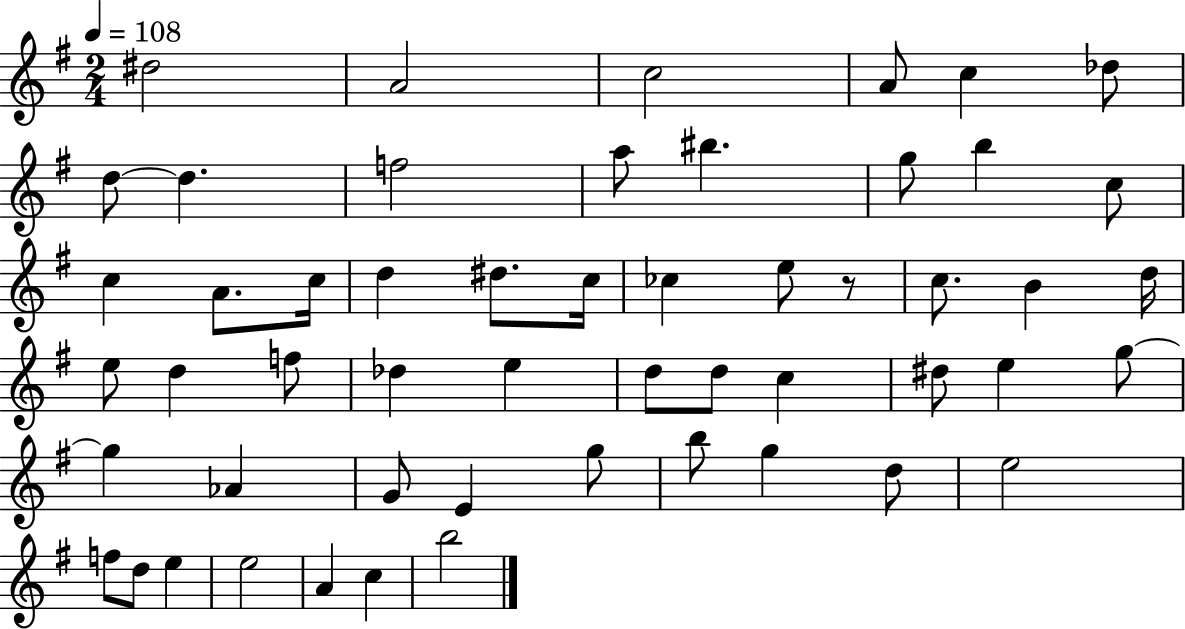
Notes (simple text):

D#5/h A4/h C5/h A4/e C5/q Db5/e D5/e D5/q. F5/h A5/e B#5/q. G5/e B5/q C5/e C5/q A4/e. C5/s D5/q D#5/e. C5/s Cb5/q E5/e R/e C5/e. B4/q D5/s E5/e D5/q F5/e Db5/q E5/q D5/e D5/e C5/q D#5/e E5/q G5/e G5/q Ab4/q G4/e E4/q G5/e B5/e G5/q D5/e E5/h F5/e D5/e E5/q E5/h A4/q C5/q B5/h